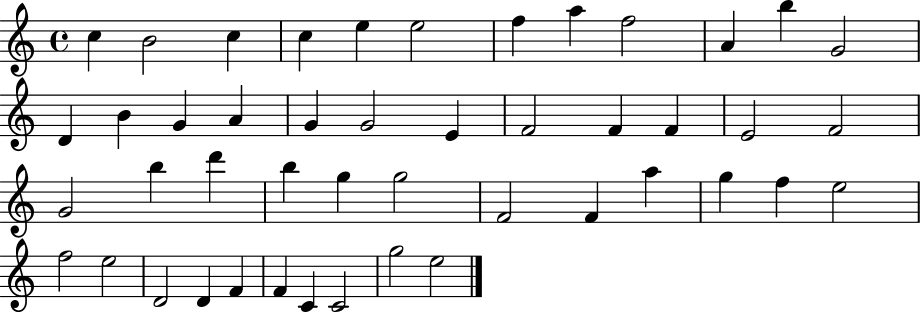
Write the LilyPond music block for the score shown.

{
  \clef treble
  \time 4/4
  \defaultTimeSignature
  \key c \major
  c''4 b'2 c''4 | c''4 e''4 e''2 | f''4 a''4 f''2 | a'4 b''4 g'2 | \break d'4 b'4 g'4 a'4 | g'4 g'2 e'4 | f'2 f'4 f'4 | e'2 f'2 | \break g'2 b''4 d'''4 | b''4 g''4 g''2 | f'2 f'4 a''4 | g''4 f''4 e''2 | \break f''2 e''2 | d'2 d'4 f'4 | f'4 c'4 c'2 | g''2 e''2 | \break \bar "|."
}